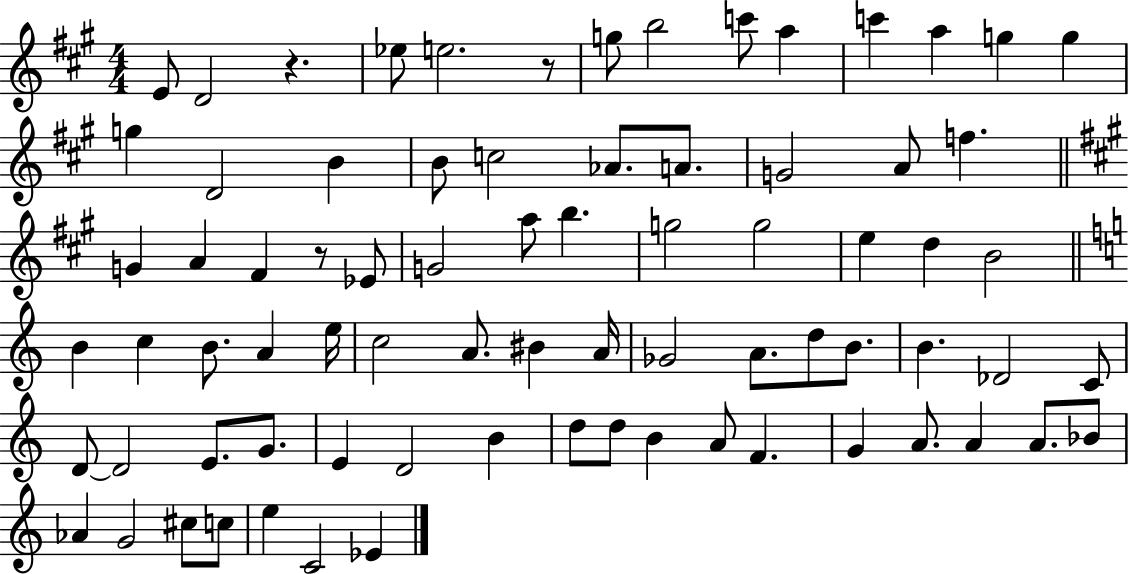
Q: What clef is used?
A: treble